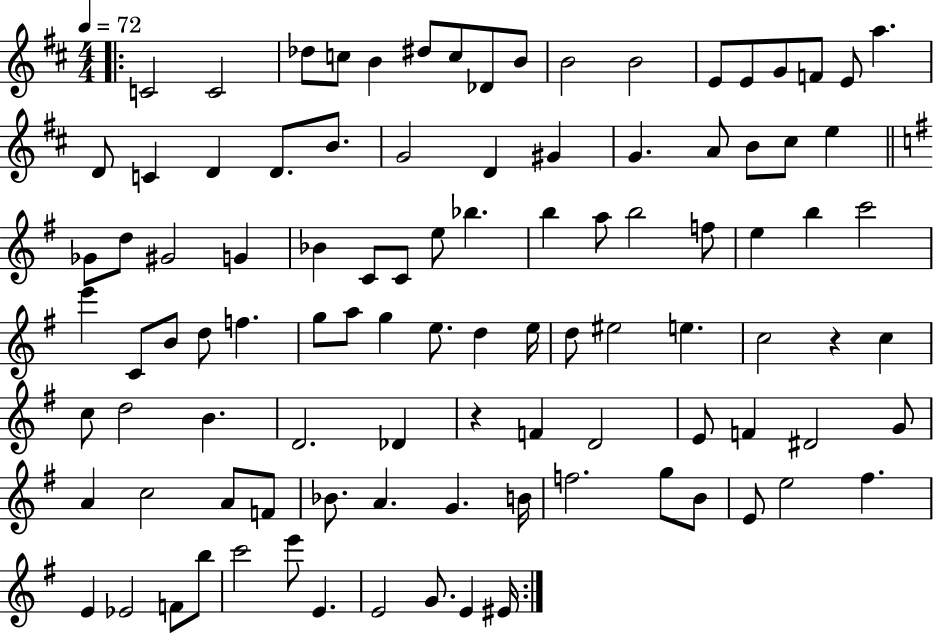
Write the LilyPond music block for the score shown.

{
  \clef treble
  \numericTimeSignature
  \time 4/4
  \key d \major
  \tempo 4 = 72
  \repeat volta 2 { \bar ".|:" c'2 c'2 | des''8 c''8 b'4 dis''8 c''8 des'8 b'8 | b'2 b'2 | e'8 e'8 g'8 f'8 e'8 a''4. | \break d'8 c'4 d'4 d'8. b'8. | g'2 d'4 gis'4 | g'4. a'8 b'8 cis''8 e''4 | \bar "||" \break \key e \minor ges'8 d''8 gis'2 g'4 | bes'4 c'8 c'8 e''8 bes''4. | b''4 a''8 b''2 f''8 | e''4 b''4 c'''2 | \break e'''4 c'8 b'8 d''8 f''4. | g''8 a''8 g''4 e''8. d''4 e''16 | d''8 eis''2 e''4. | c''2 r4 c''4 | \break c''8 d''2 b'4. | d'2. des'4 | r4 f'4 d'2 | e'8 f'4 dis'2 g'8 | \break a'4 c''2 a'8 f'8 | bes'8. a'4. g'4. b'16 | f''2. g''8 b'8 | e'8 e''2 fis''4. | \break e'4 ees'2 f'8 b''8 | c'''2 e'''8 e'4. | e'2 g'8. e'4 eis'16 | }
}